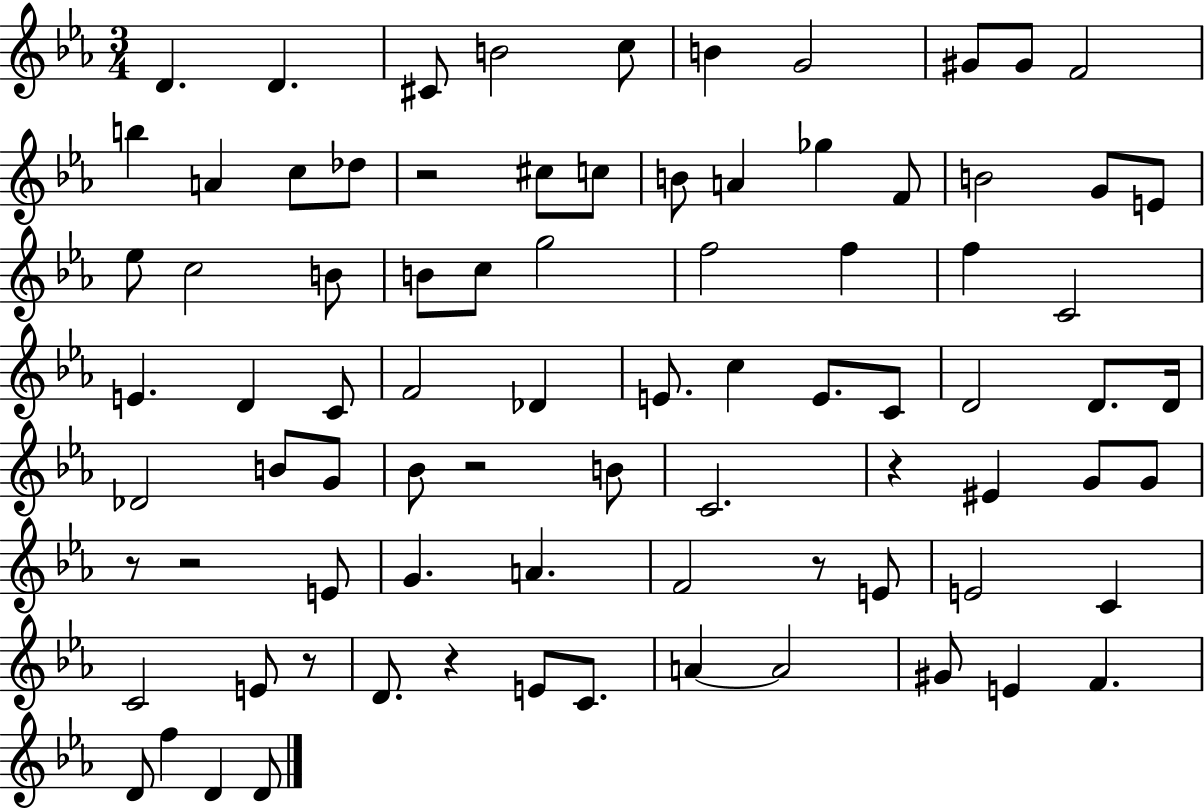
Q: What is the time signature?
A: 3/4